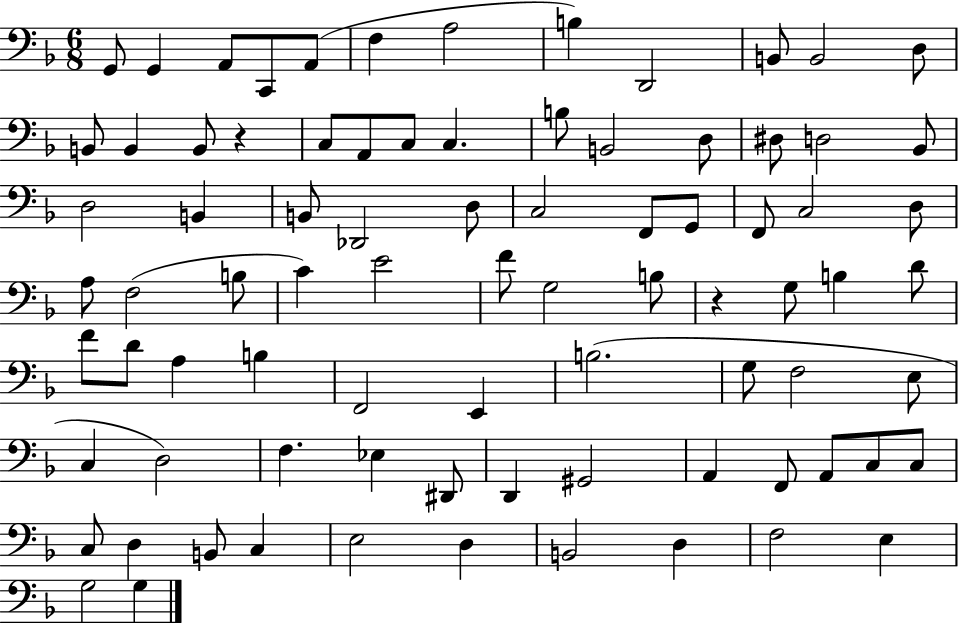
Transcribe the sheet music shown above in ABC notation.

X:1
T:
M:6/8
L:1/8
K:F clef=bass
G,, G,,2 A,, C,, (A,, | F,2 A,4 | =B,2) D,,4 | =B,, =B,,4 D, |
=B,, =B,,2 =B,, z2 | C, A,, C, C,3 | =B, =B,,4 D, | ^D, =D,4 B,, |
D,4 =B,,2 | =B,, _D,,4 =D, | C,4 F,, G,, | F,, C,4 D, |
A, (F,4 =B, | C2) E4 | F G,4 =B, | z2 G, =B,2 D |
F D A,2 =B,2 | F,,4 E,,2 | (=B,6 | G, F,4 E, |
C,2 D,4) | F,3 _E,2 ^D,, | D,,2 ^G,,4 | A,,2 F,, A,, C, C, |
C, D,2 =B,, C,2 | E,4 D,2 | =B,,4 D,2 | F,4 E,2 |
G,4 G,2 |]